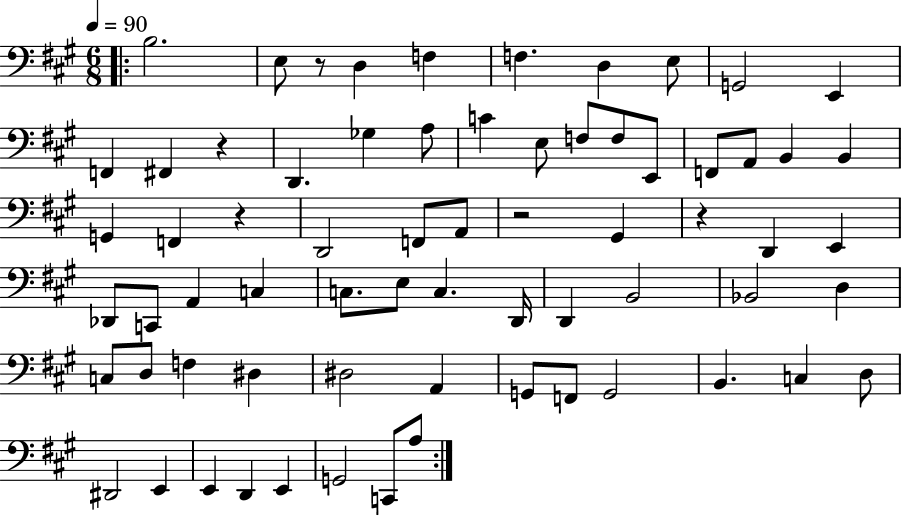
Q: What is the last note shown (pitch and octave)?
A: A3